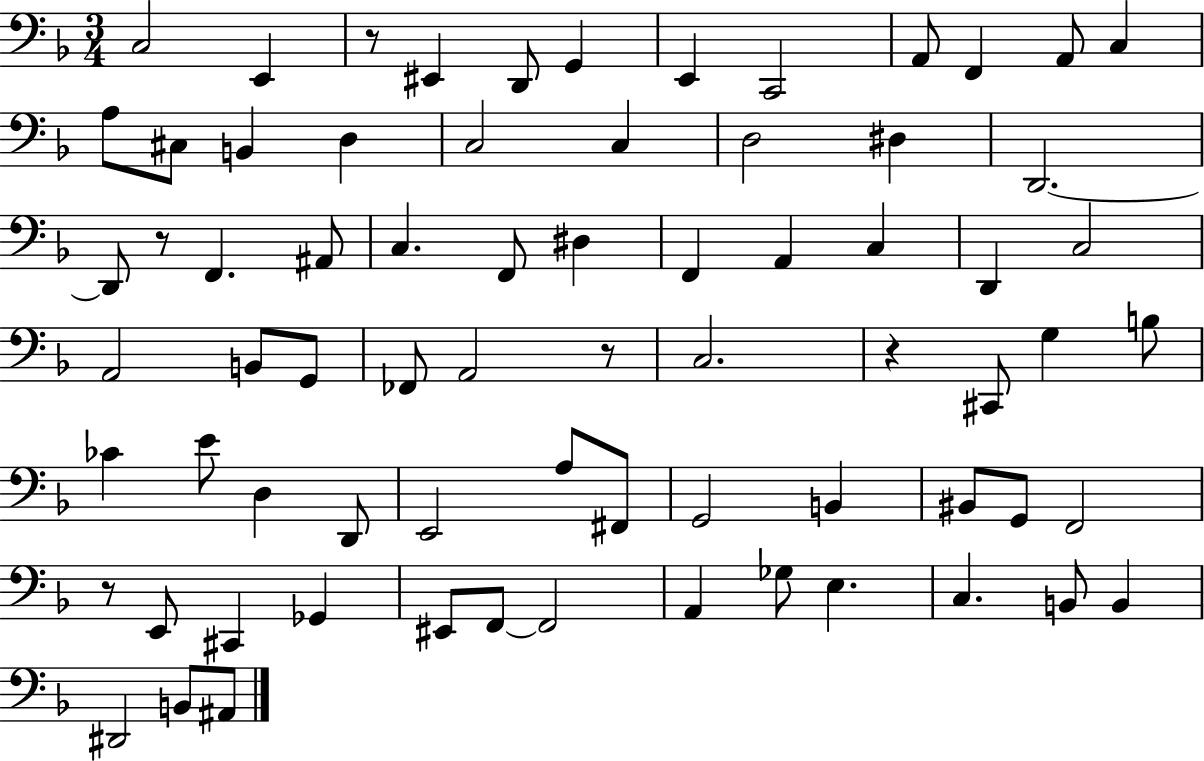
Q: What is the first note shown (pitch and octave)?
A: C3